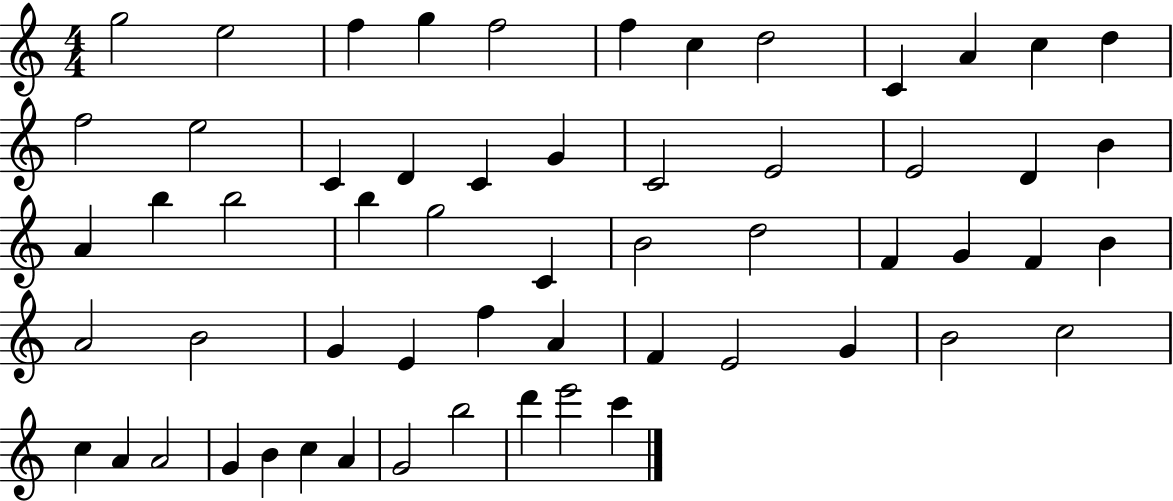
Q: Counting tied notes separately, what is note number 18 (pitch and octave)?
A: G4